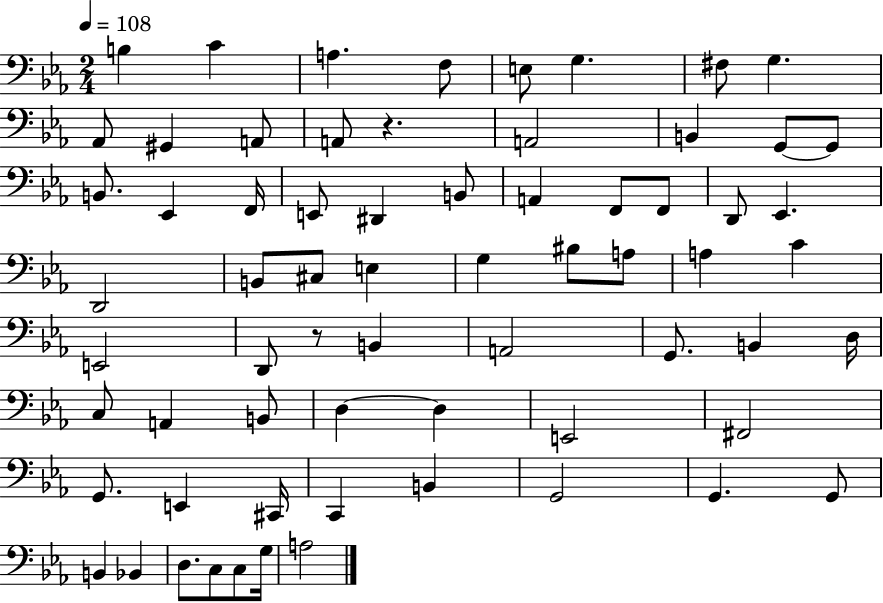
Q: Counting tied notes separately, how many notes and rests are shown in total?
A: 67